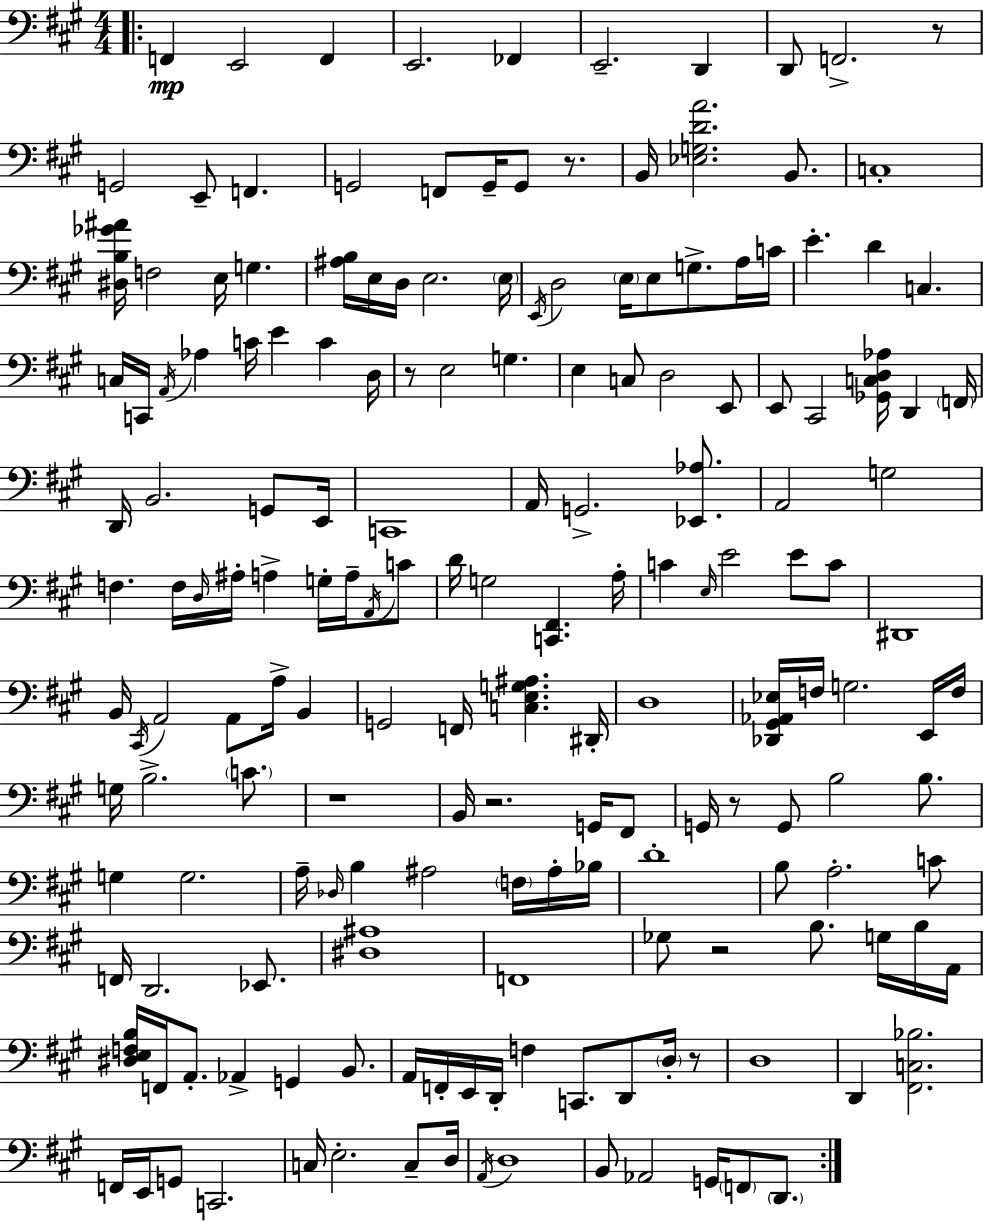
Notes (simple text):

F2/q E2/h F2/q E2/h. Fb2/q E2/h. D2/q D2/e F2/h. R/e G2/h E2/e F2/q. G2/h F2/e G2/s G2/e R/e. B2/s [Eb3,G3,D4,A4]/h. B2/e. C3/w [D#3,B3,Gb4,A#4]/s F3/h E3/s G3/q. [A#3,B3]/s E3/s D3/s E3/h. E3/s {E2/s} D3/h E3/s E3/e G3/e. A3/s C4/s E4/q. D4/q C3/q. C3/s C2/s {A2/s} Ab3/q C4/s E4/q C4/q D3/s R/e E3/h G3/q. E3/q C3/e D3/h E2/e E2/e C#2/h [Gb2,C3,D3,Ab3]/s D2/q F2/s D2/s B2/h. G2/e E2/s C2/w A2/s G2/h. [Eb2,Ab3]/e. A2/h G3/h F3/q. F3/s {D3/s} A#3/s A3/q G3/s A3/s {A2/s} C4/e D4/s G3/h [C2,F#2]/q. A3/s C4/q {E3/s} E4/h E4/e C4/e D#2/w B2/s {C#2/s} A2/h A2/e A3/s B2/q G2/h F2/s [C3,E3,G3,A#3]/q. D#2/s D3/w [Db2,G#2,Ab2,Eb3]/s F3/s G3/h. E2/s F3/s G3/s B3/h. C4/e. R/w B2/s R/h. G2/s F#2/e G2/s R/e G2/e B3/h B3/e. G3/q G3/h. A3/s {Db3/s} B3/q A#3/h F3/s A#3/s Bb3/s D4/w B3/e A3/h. C4/e F2/s D2/h. Eb2/e. [D#3,A#3]/w F2/w Gb3/e R/h B3/e. G3/s B3/s A2/s [D#3,E3,F3,B3]/s F2/s A2/e. Ab2/q G2/q B2/e. A2/s F2/s E2/s D2/s F3/q C2/e. D2/e D3/s R/e D3/w D2/q [F#2,C3,Bb3]/h. F2/s E2/s G2/e C2/h. C3/s E3/h. C3/e D3/s {A2/s} D3/w B2/e Ab2/h G2/s F2/e D2/e.